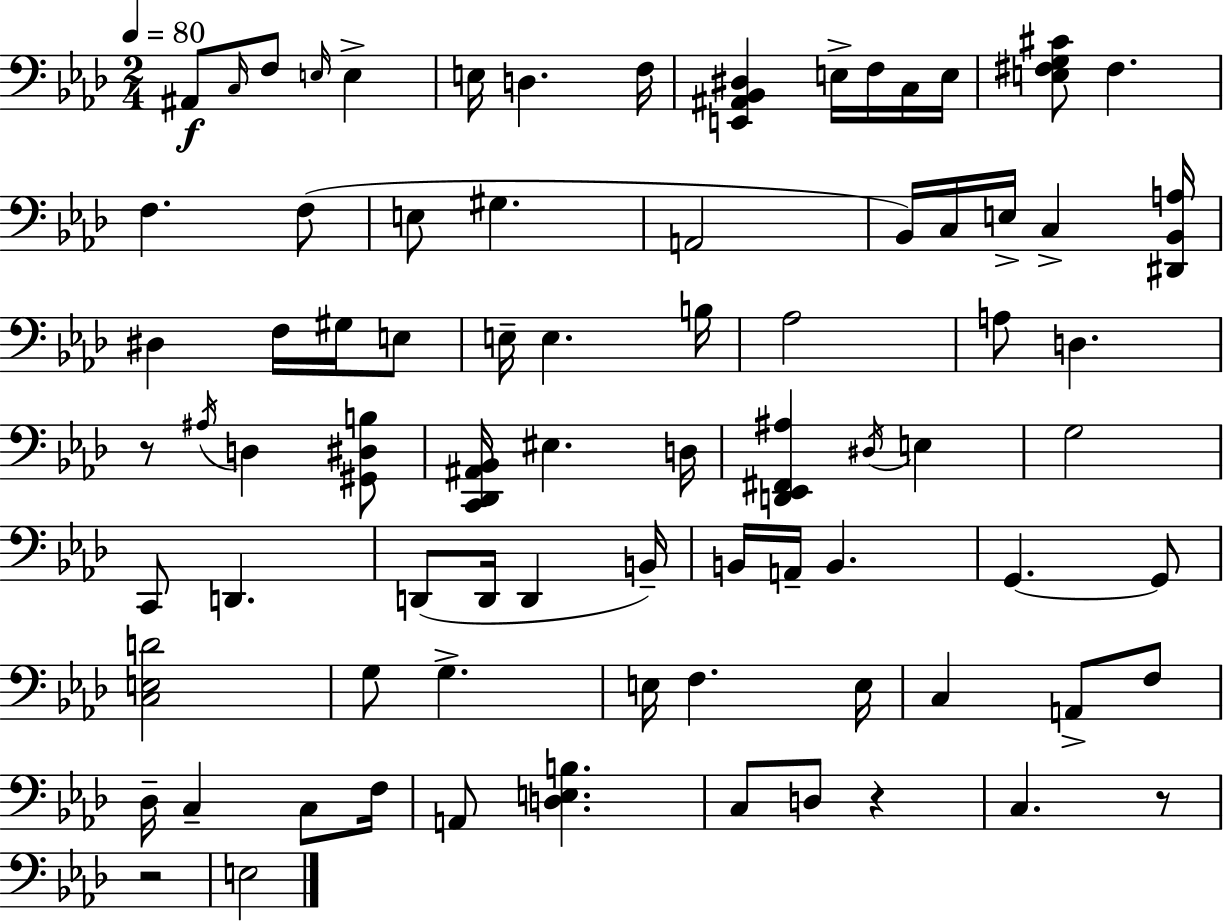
X:1
T:
M:2/4
L:1/8
Q:1/4=80
K:Fm clef=bass
!f!^A,, {C,/2} F, {=E,/2} !accent!=E,2 | =E,/2 =D,3 F,/2 | [=E,,^A,,B,,^D,]2 !accent!=E,/2 F,/2 C,/2 =E,/2 | [=E,^F,G,^C] ^F,3 |
F,3 (F, | =E, ^G,3 | =A,,4 | B,,/2) C,/2 !accent!=E,/2 !accent!C,2 [^D,,B,,=A,]/2 |
^D,2 F,/2 ^G,/2 =E, | !tenuto!=E,/2 =E,3 =B,/2 | A,4 | =A, =D,3 |
z {/^A,/2} =D,2 [^G,,^D,=B,] | [C,,D,,^A,,B,,]/2 ^E,3 =D,/2 | [=D,,E,,^F,,^A,]2 {/^D,/2} =E,2 | G,4 |
C,, =D,,3 | (=D,, =D,,/2 =D,,2 !tenuto!=B,,/2) | =B,,/2 !tenuto!=A,,/2 =B,,3 | G,,3- G,, |
[C,=E,=D]4 | G, !accent!G,3 | =E,/2 F,3 =E,/2 | C,2 !accent!=A,, F, |
!tenuto!D,/2 !tenuto!C,2 C, F,/2 | =A,, [=D,=E,=B,]3 | C, =D, z2 | C,3 z |
z4 | =E,4 |]